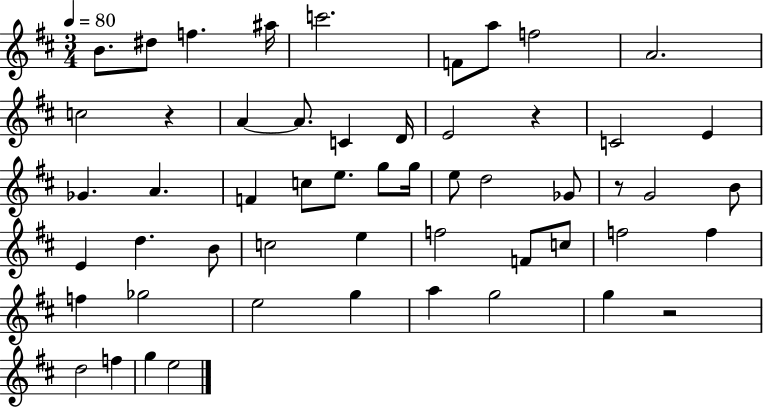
{
  \clef treble
  \numericTimeSignature
  \time 3/4
  \key d \major
  \tempo 4 = 80
  b'8. dis''8 f''4. ais''16 | c'''2. | f'8 a''8 f''2 | a'2. | \break c''2 r4 | a'4~ a'8. c'4 d'16 | e'2 r4 | c'2 e'4 | \break ges'4. a'4. | f'4 c''8 e''8. g''8 g''16 | e''8 d''2 ges'8 | r8 g'2 b'8 | \break e'4 d''4. b'8 | c''2 e''4 | f''2 f'8 c''8 | f''2 f''4 | \break f''4 ges''2 | e''2 g''4 | a''4 g''2 | g''4 r2 | \break d''2 f''4 | g''4 e''2 | \bar "|."
}